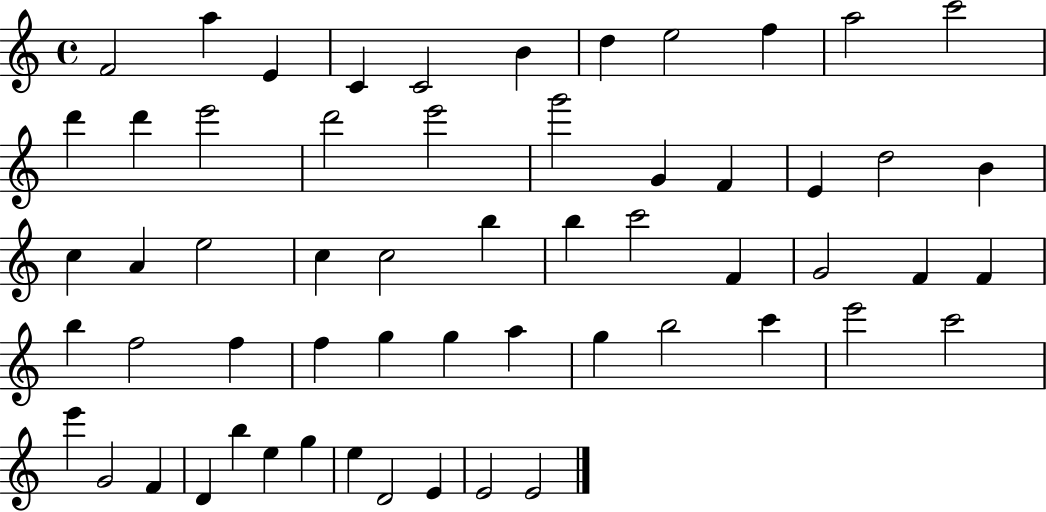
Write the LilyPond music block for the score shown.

{
  \clef treble
  \time 4/4
  \defaultTimeSignature
  \key c \major
  f'2 a''4 e'4 | c'4 c'2 b'4 | d''4 e''2 f''4 | a''2 c'''2 | \break d'''4 d'''4 e'''2 | d'''2 e'''2 | g'''2 g'4 f'4 | e'4 d''2 b'4 | \break c''4 a'4 e''2 | c''4 c''2 b''4 | b''4 c'''2 f'4 | g'2 f'4 f'4 | \break b''4 f''2 f''4 | f''4 g''4 g''4 a''4 | g''4 b''2 c'''4 | e'''2 c'''2 | \break e'''4 g'2 f'4 | d'4 b''4 e''4 g''4 | e''4 d'2 e'4 | e'2 e'2 | \break \bar "|."
}